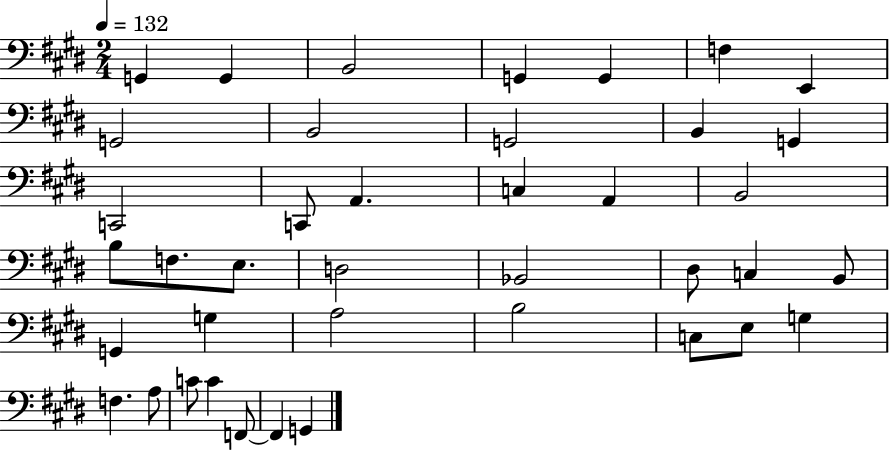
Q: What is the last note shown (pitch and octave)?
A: G2